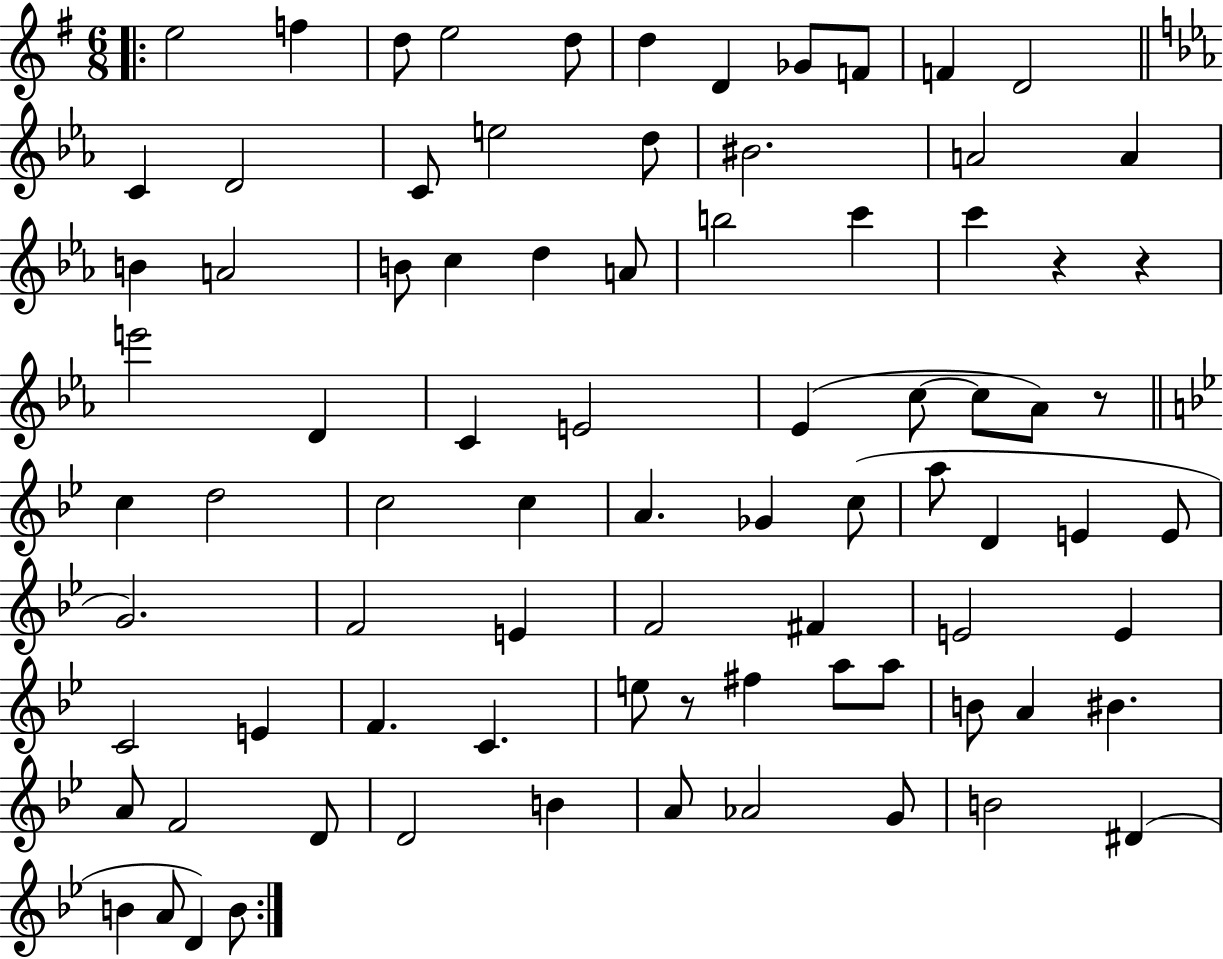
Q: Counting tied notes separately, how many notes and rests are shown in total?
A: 83